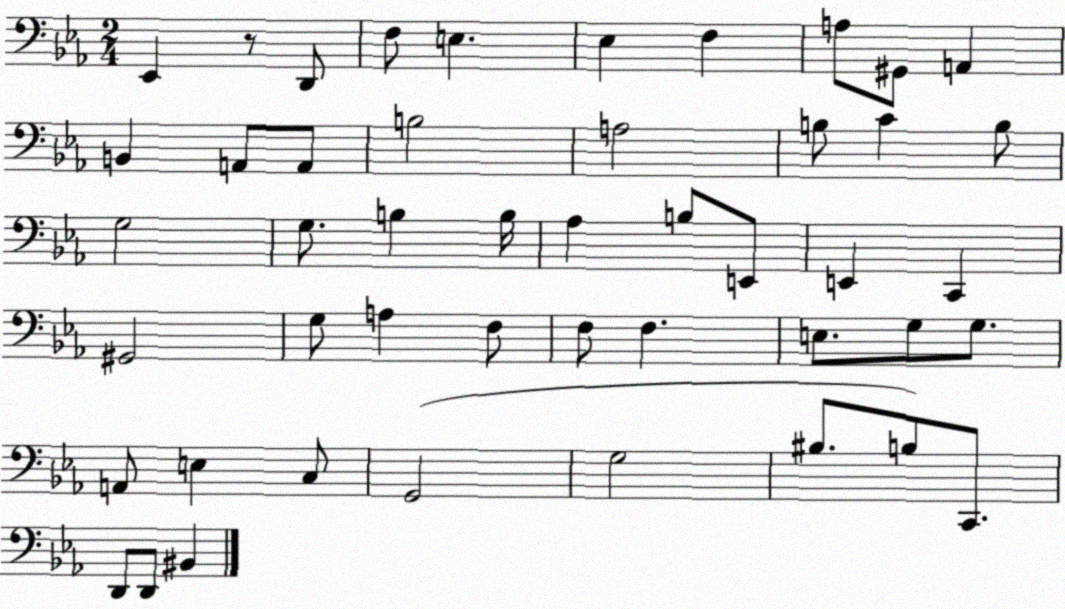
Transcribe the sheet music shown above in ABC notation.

X:1
T:
M:2/4
L:1/8
K:Eb clef=bass
E,,2 z D,, | F, =E,3 | E,2 F,2 | =A, ^G,, =A,,2 |
=B,,2 =A,, =A,, | =B,4 | =A,4 | =B, C2 =B, |
G,4 | G,3/2 =B,2 =B,/2 | A,2 =B, =E,, | =E,,2 C,,2 |
^G,,4 | G, =A,2 F, | F, F,3 | =E,3/2 G, G,3/2 |
=A,, =E,2 C, | (G,,4 | G,4 | ^B,3/2 =B,) C,,3/2 |
D,, D,, ^B,,2 |]